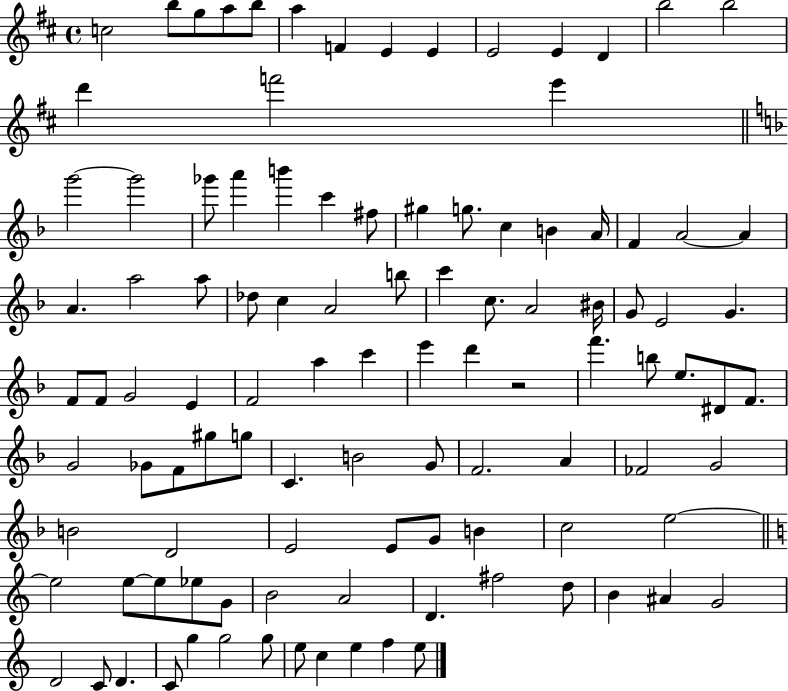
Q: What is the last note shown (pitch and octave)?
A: E5